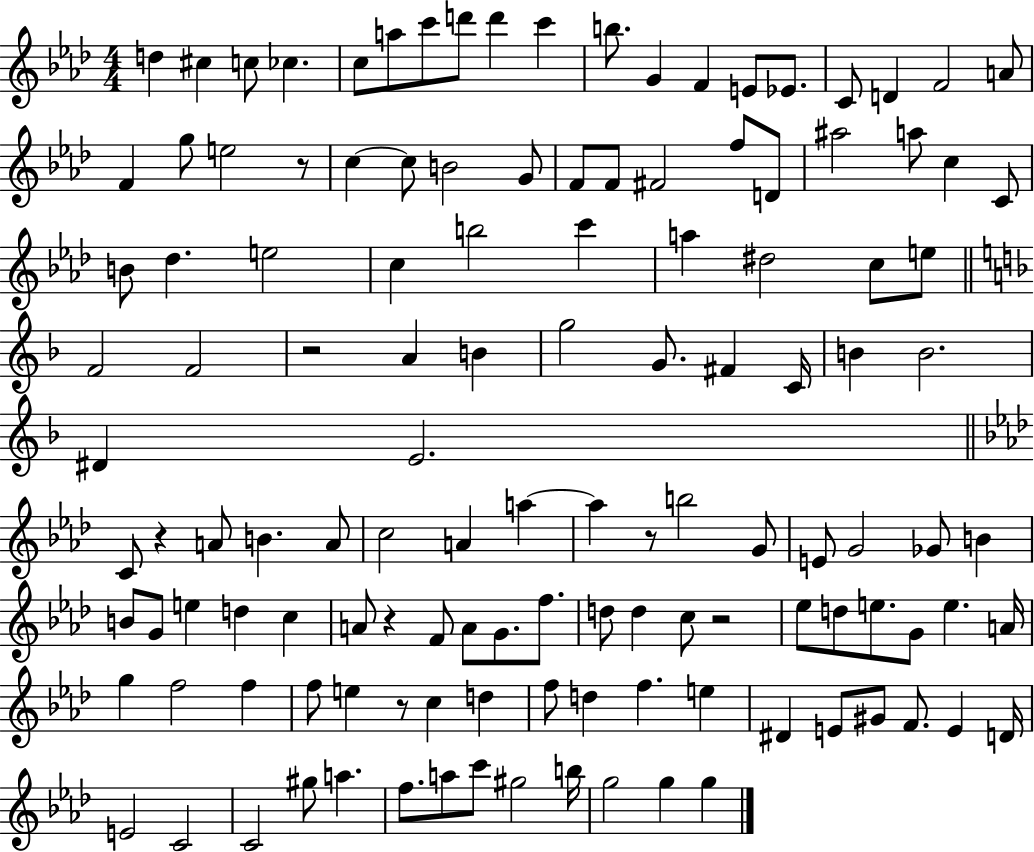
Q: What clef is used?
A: treble